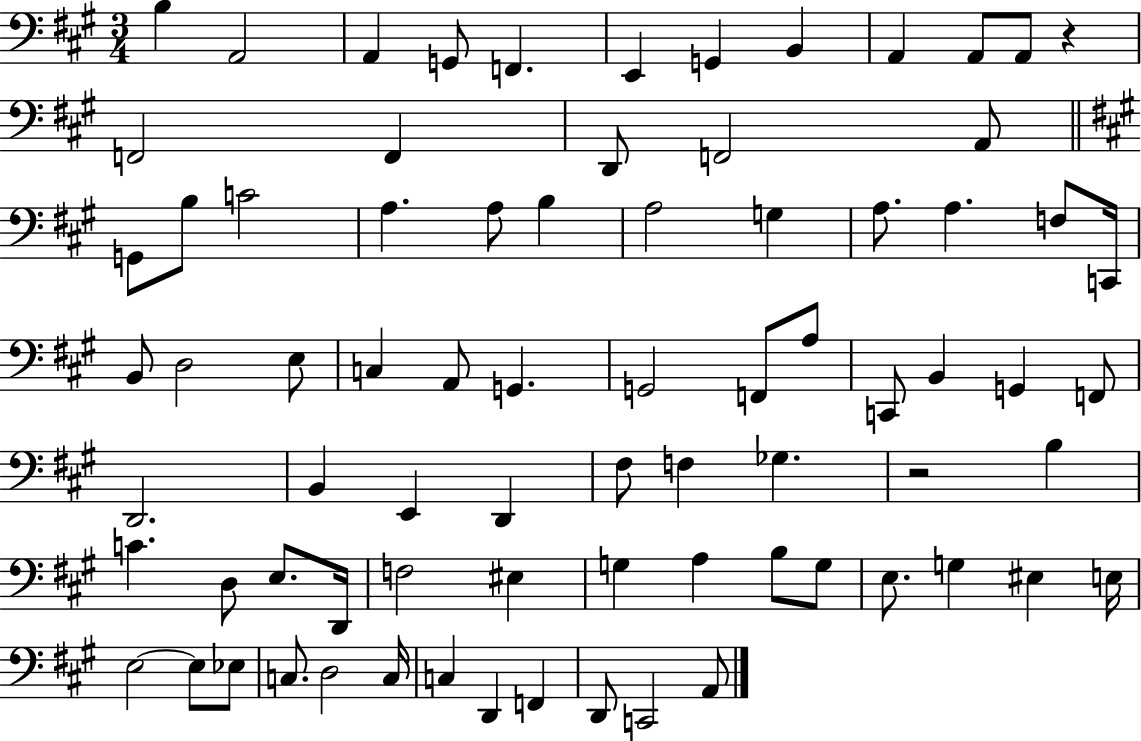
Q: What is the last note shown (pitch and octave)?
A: A2